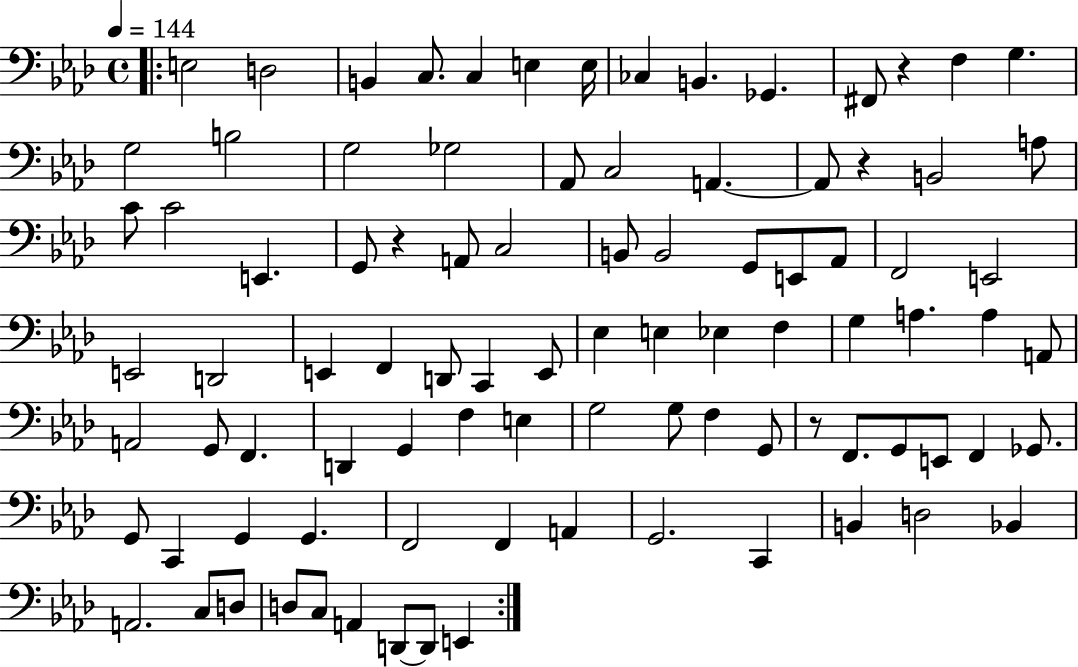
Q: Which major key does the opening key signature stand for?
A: Ab major